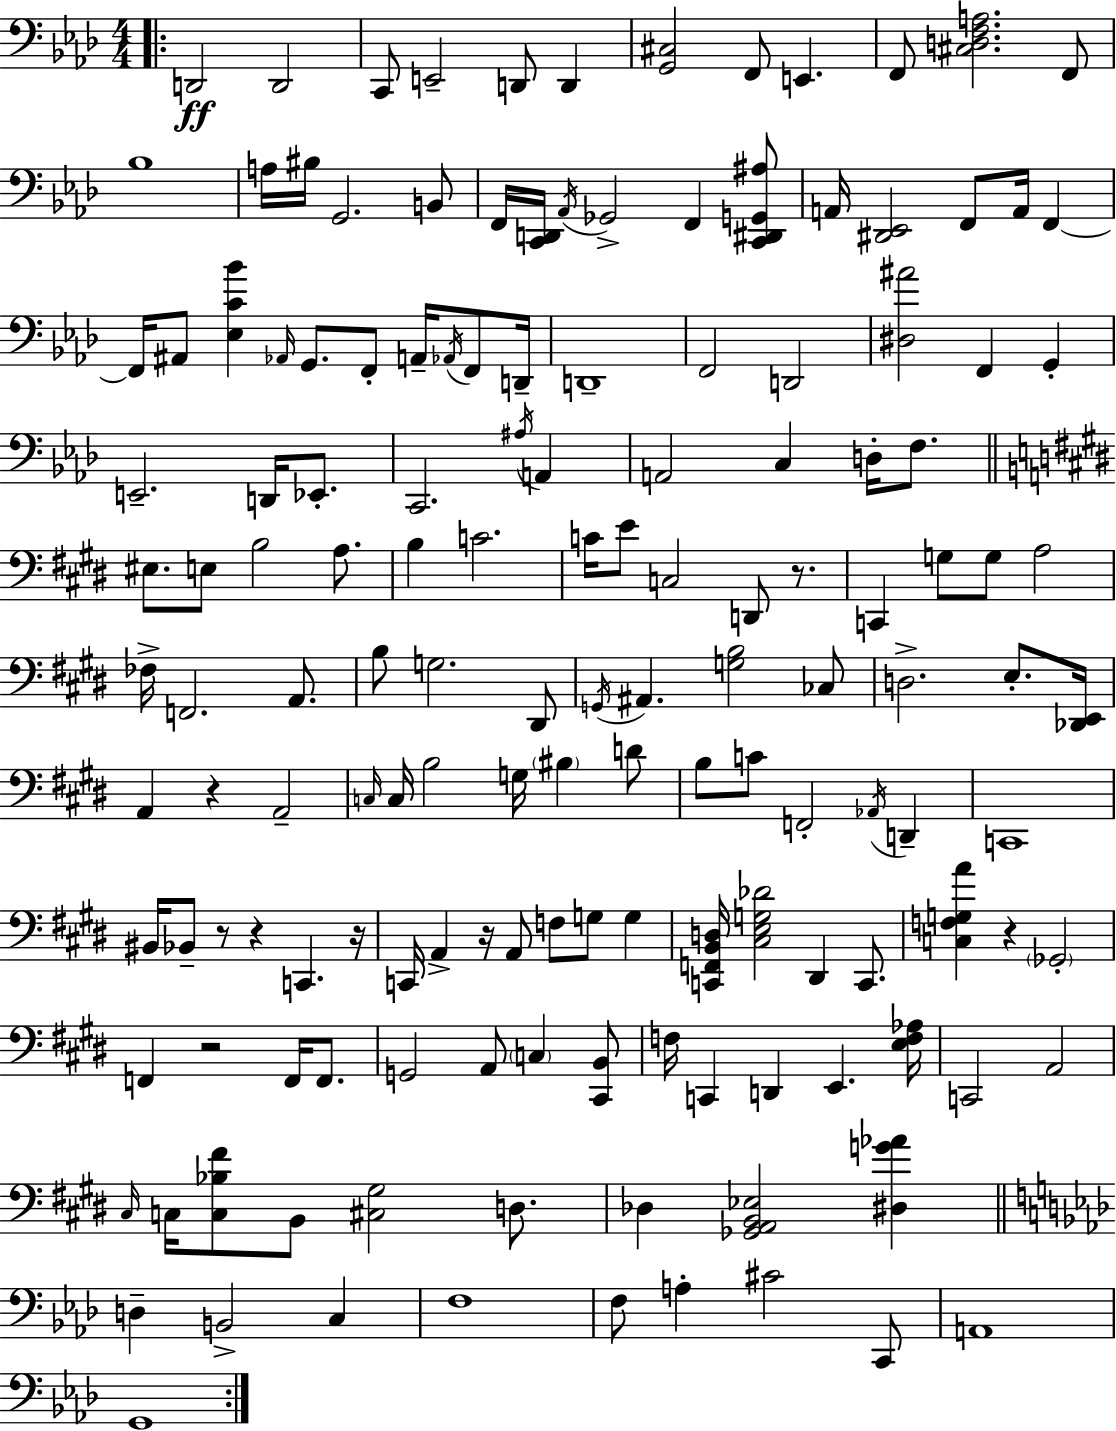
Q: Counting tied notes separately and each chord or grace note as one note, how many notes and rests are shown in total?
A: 151